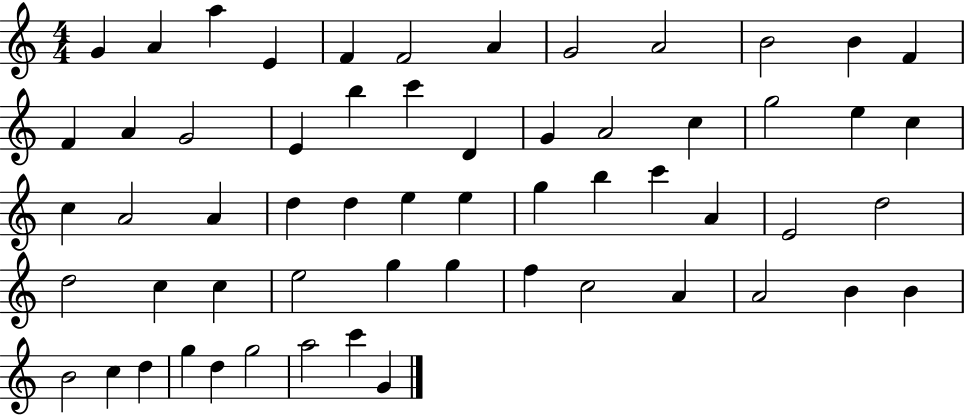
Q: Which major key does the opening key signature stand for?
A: C major